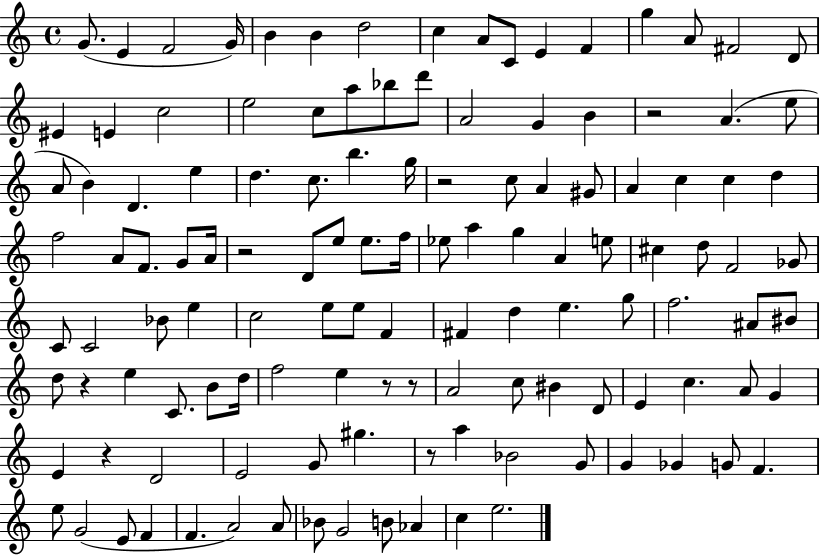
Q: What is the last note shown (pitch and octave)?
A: E5